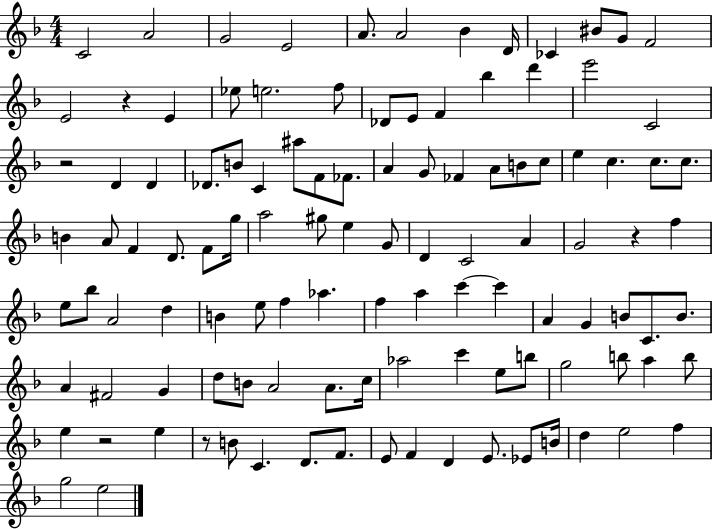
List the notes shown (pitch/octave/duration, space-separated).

C4/h A4/h G4/h E4/h A4/e. A4/h Bb4/q D4/s Cb4/q B#4/e G4/e F4/h E4/h R/q E4/q Eb5/e E5/h. F5/e Db4/e E4/e F4/q Bb5/q D6/q E6/h C4/h R/h D4/q D4/q Db4/e. B4/e C4/q A#5/e F4/e Fb4/e. A4/q G4/e Fb4/q A4/e B4/e C5/e E5/q C5/q. C5/e. C5/e. B4/q A4/e F4/q D4/e. F4/e G5/s A5/h G#5/e E5/q G4/e D4/q C4/h A4/q G4/h R/q F5/q E5/e Bb5/e A4/h D5/q B4/q E5/e F5/q Ab5/q. F5/q A5/q C6/q C6/q A4/q G4/q B4/e C4/e. B4/e. A4/q F#4/h G4/q D5/e B4/e A4/h A4/e. C5/s Ab5/h C6/q E5/e B5/e G5/h B5/e A5/q B5/e E5/q R/h E5/q R/e B4/e C4/q. D4/e. F4/e. E4/e F4/q D4/q E4/e. Eb4/e B4/s D5/q E5/h F5/q G5/h E5/h